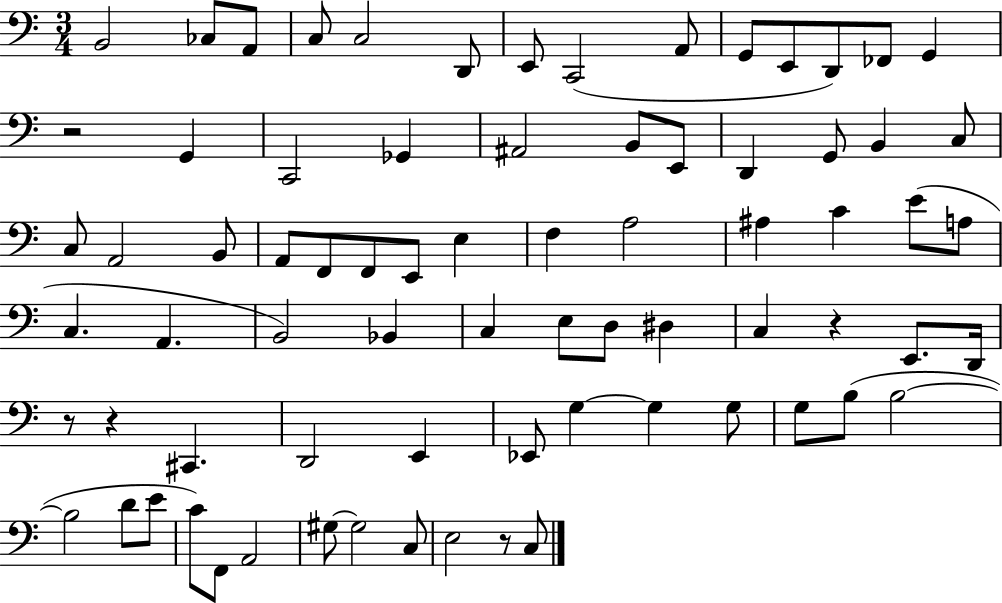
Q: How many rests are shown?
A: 5